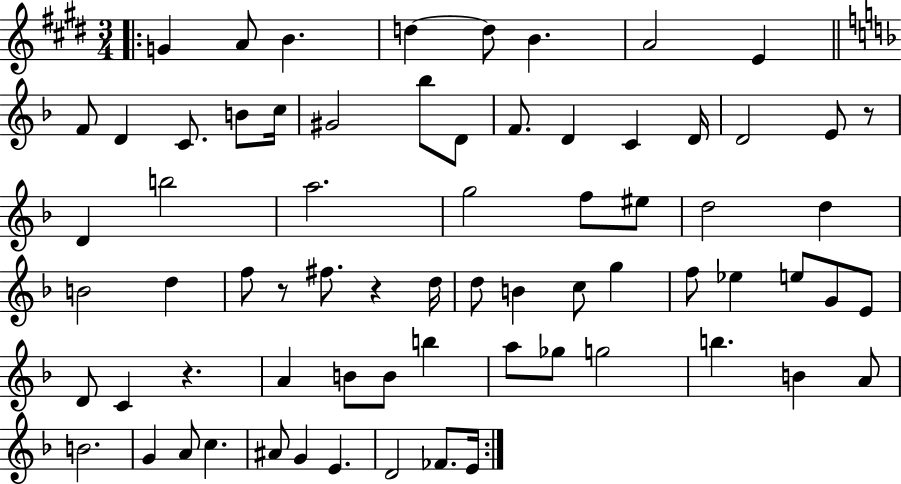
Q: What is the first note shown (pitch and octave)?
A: G4